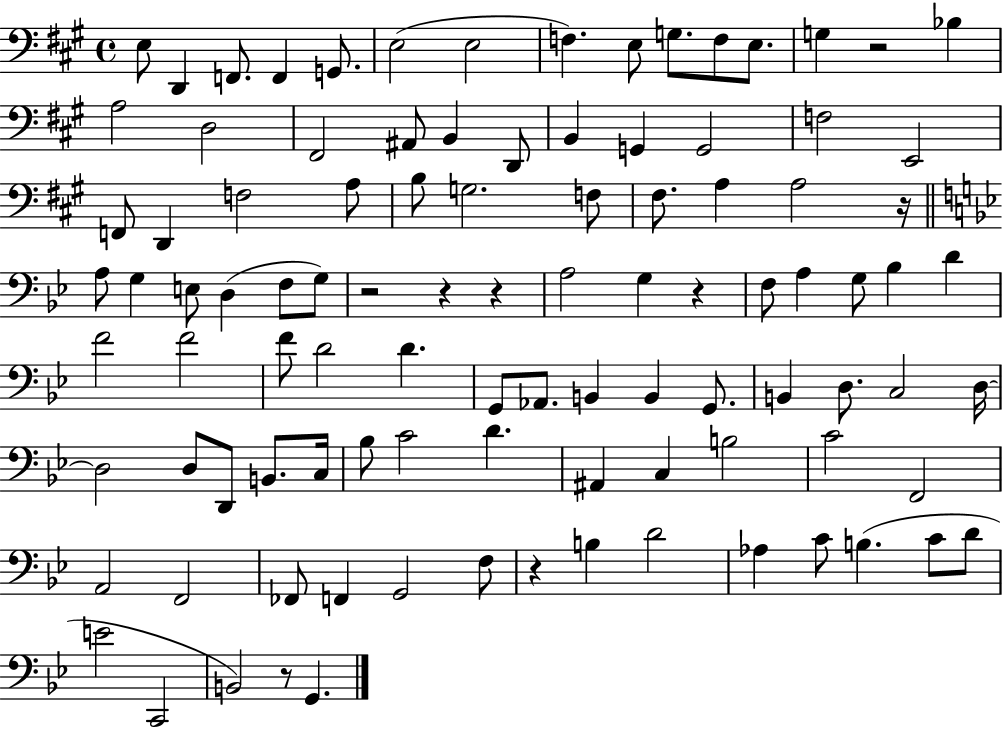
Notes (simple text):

E3/e D2/q F2/e. F2/q G2/e. E3/h E3/h F3/q. E3/e G3/e. F3/e E3/e. G3/q R/h Bb3/q A3/h D3/h F#2/h A#2/e B2/q D2/e B2/q G2/q G2/h F3/h E2/h F2/e D2/q F3/h A3/e B3/e G3/h. F3/e F#3/e. A3/q A3/h R/s A3/e G3/q E3/e D3/q F3/e G3/e R/h R/q R/q A3/h G3/q R/q F3/e A3/q G3/e Bb3/q D4/q F4/h F4/h F4/e D4/h D4/q. G2/e Ab2/e. B2/q B2/q G2/e. B2/q D3/e. C3/h D3/s D3/h D3/e D2/e B2/e. C3/s Bb3/e C4/h D4/q. A#2/q C3/q B3/h C4/h F2/h A2/h F2/h Fb2/e F2/q G2/h F3/e R/q B3/q D4/h Ab3/q C4/e B3/q. C4/e D4/e E4/h C2/h B2/h R/e G2/q.